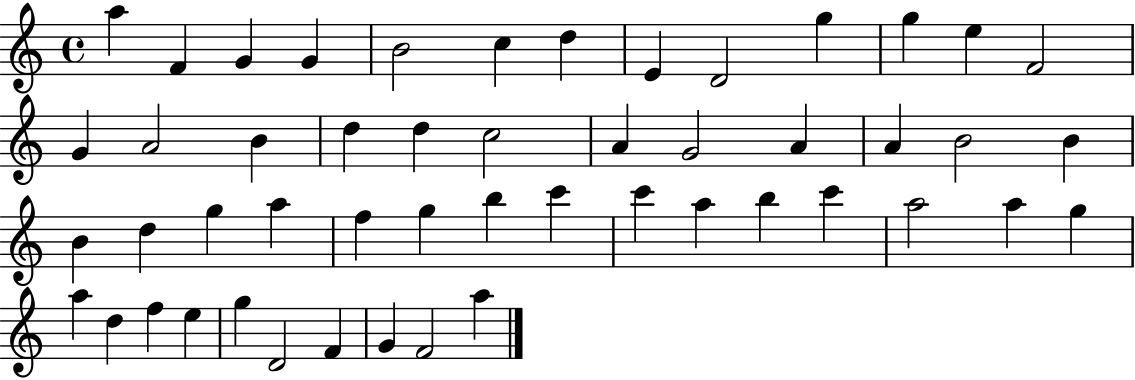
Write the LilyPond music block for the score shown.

{
  \clef treble
  \time 4/4
  \defaultTimeSignature
  \key c \major
  a''4 f'4 g'4 g'4 | b'2 c''4 d''4 | e'4 d'2 g''4 | g''4 e''4 f'2 | \break g'4 a'2 b'4 | d''4 d''4 c''2 | a'4 g'2 a'4 | a'4 b'2 b'4 | \break b'4 d''4 g''4 a''4 | f''4 g''4 b''4 c'''4 | c'''4 a''4 b''4 c'''4 | a''2 a''4 g''4 | \break a''4 d''4 f''4 e''4 | g''4 d'2 f'4 | g'4 f'2 a''4 | \bar "|."
}